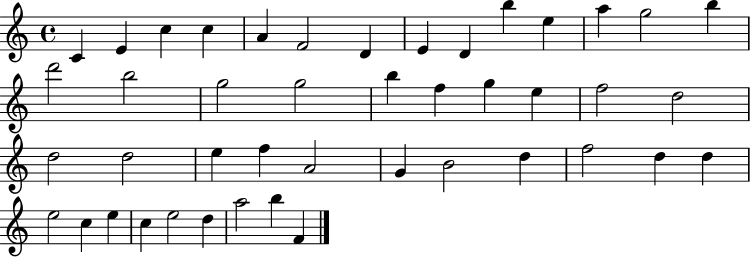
C4/q E4/q C5/q C5/q A4/q F4/h D4/q E4/q D4/q B5/q E5/q A5/q G5/h B5/q D6/h B5/h G5/h G5/h B5/q F5/q G5/q E5/q F5/h D5/h D5/h D5/h E5/q F5/q A4/h G4/q B4/h D5/q F5/h D5/q D5/q E5/h C5/q E5/q C5/q E5/h D5/q A5/h B5/q F4/q